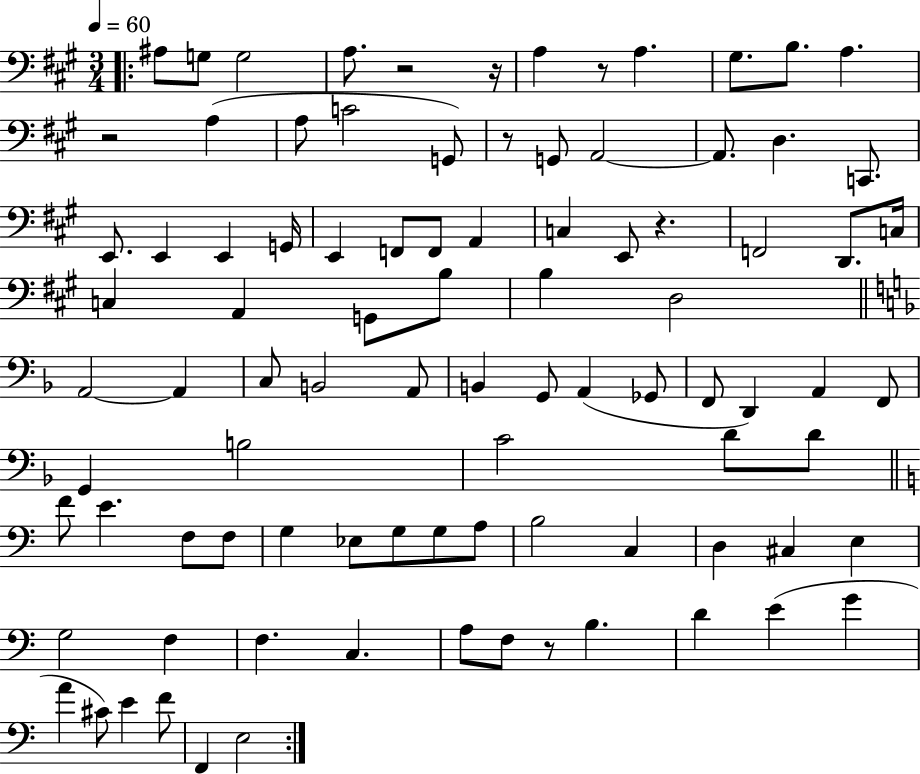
X:1
T:
M:3/4
L:1/8
Q:1/4=60
K:A clef=bass
|: ^A, =G, =G,4 | A,3/2 z4 z/2 | A,2 z A,3 | G,3/2 B,3/2 A,3 |
z4 (A,2 | A, =C4 =G,,) | z =G,, A,,4- | A,,3/2 D,3 =C,,3/2 |
E,,3/2 E,,2 E,,2 =G,,/2 | E,,2 =F,, =F,, A,,2 | =C,2 E,, z3 | =F,,4 D,,3/2 =C,/2 |
=C,2 A,,2 =G,, B, | B,2 D,4 ||
K:F clef=bass
A,,4- A,,2 | C, =B,,4 A,, | =B,,2 G,, (A,,2 _G,, | F,, D,,2) A,,2 F,, |
G,,2 =B,4 | C4 D D ||
K:C clef=bass
F E3 F, F, | G,2 _E, G, G, A, | B,4 C,2 | D,2 ^C,2 E,2 |
G,4 F,2 | F,3 C,3 | A, F, z B,3 | D2 (E2 G2 |
A2 ^C) E2 F | F,,2 E,4 :|